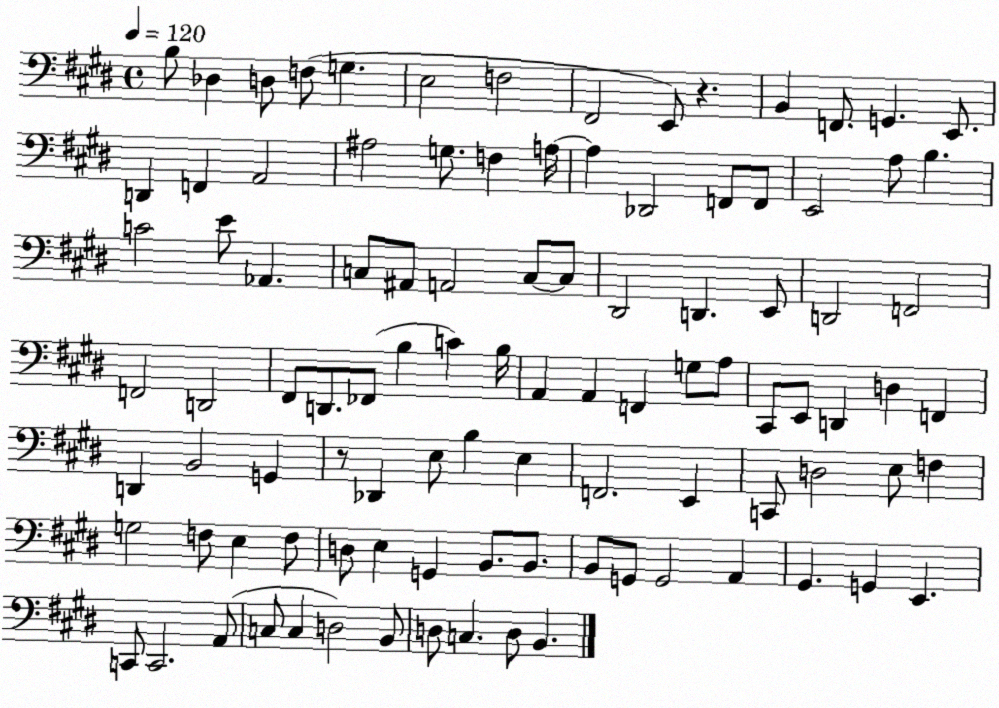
X:1
T:
M:C
L:1/8
Q:1/4=120
K:E clef=bass
B, _D,2 =D, (=F, =G,3 | E,4 =F,4 | F,,4 E,,) z3 | B,,2 =F,,3/2 =G,,3 E,,3/2 |
=D,,2 =F,,2 A,,4 | ^A,4 =G,3/2 =F,2 =A,/2- | A,2 _D,,4 =F,, =F,, | E,,4 A, B,3 |
=C4 E _A,,3 | =C, ^A,, =A,,4 =C,- =C, | D,,4 =D,,3 E,, | =D,,4 =F,,4 |
=F,,4 =D,,4 | F,, =D,,3/2 (_F,, B,2 =C2) B,/2 | A,,2 A,,2 =F,,2 =G, A, | C,, E,, =D,,2 =D,2 =F,,2 |
=D,,2 B,,4 =G,,2 | z _D,,2 E, B,2 E,2 | =F,,6 E,,2 | =C,, =D,4 E, =F,2 |
=G,4 =F, E,2 =F, | =D, E,2 =G,,2 B,,3/2 B,,3/2 | B,, =G,, =G,,4 A,,2 | G,,3 =G,,2 E,,3 |
=C,, =C,,6 (A,, | =C, =C,2 =D,4) B,, | =D, =C,3 =D, B,,3 |]